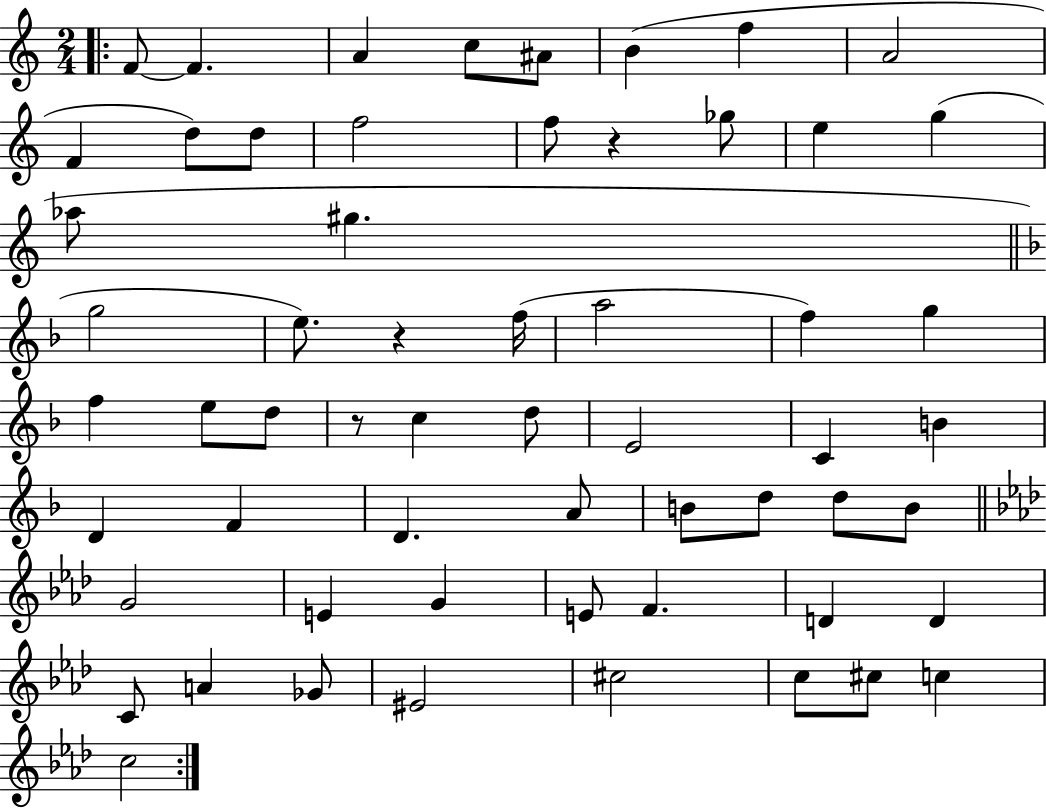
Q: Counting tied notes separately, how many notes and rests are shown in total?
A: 59